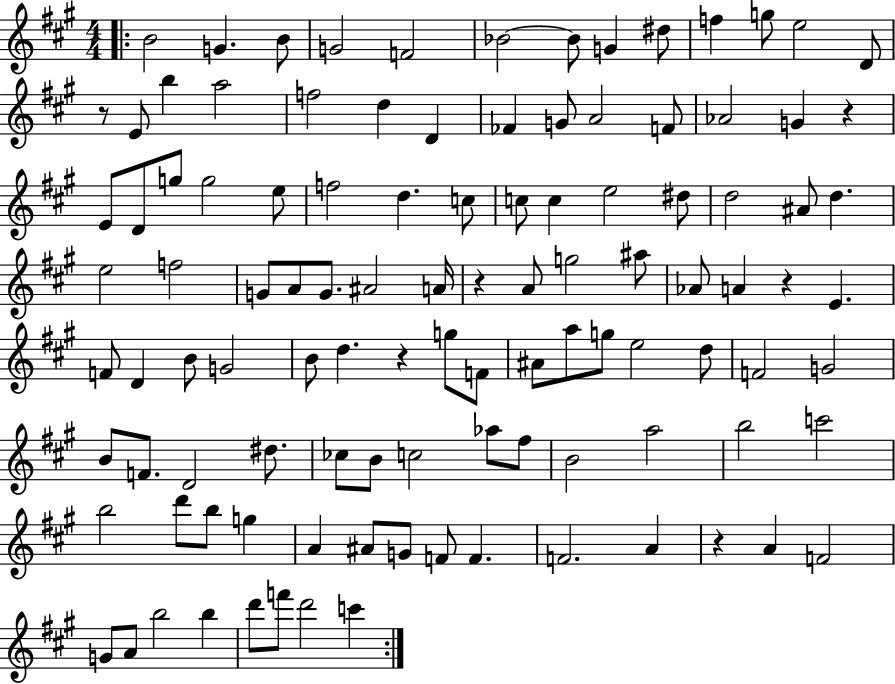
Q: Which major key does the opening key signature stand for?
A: A major